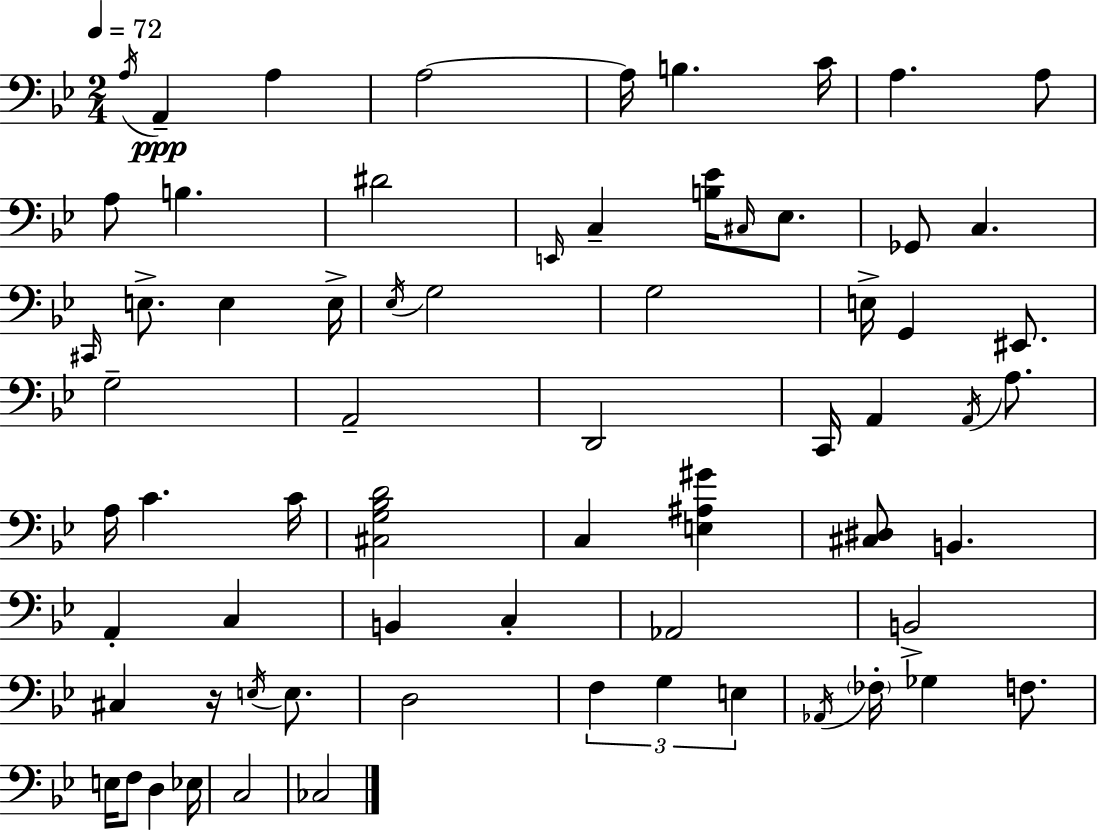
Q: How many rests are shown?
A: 1